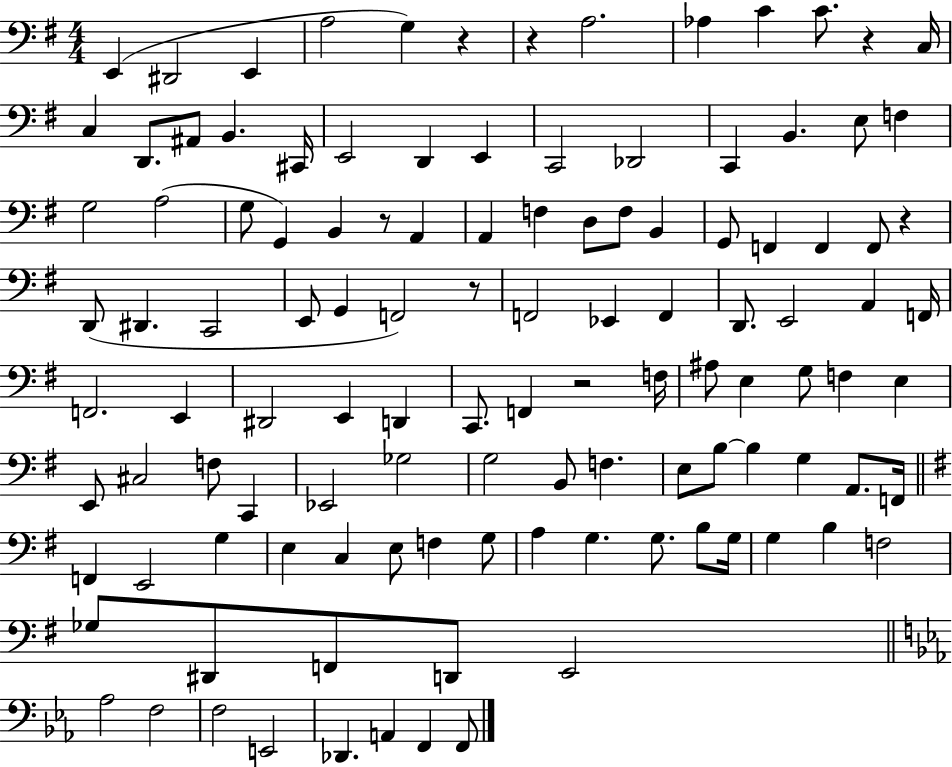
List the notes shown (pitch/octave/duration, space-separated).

E2/q D#2/h E2/q A3/h G3/q R/q R/q A3/h. Ab3/q C4/q C4/e. R/q C3/s C3/q D2/e. A#2/e B2/q. C#2/s E2/h D2/q E2/q C2/h Db2/h C2/q B2/q. E3/e F3/q G3/h A3/h G3/e G2/q B2/q R/e A2/q A2/q F3/q D3/e F3/e B2/q G2/e F2/q F2/q F2/e R/q D2/e D#2/q. C2/h E2/e G2/q F2/h R/e F2/h Eb2/q F2/q D2/e. E2/h A2/q F2/s F2/h. E2/q D#2/h E2/q D2/q C2/e. F2/q R/h F3/s A#3/e E3/q G3/e F3/q E3/q E2/e C#3/h F3/e C2/q Eb2/h Gb3/h G3/h B2/e F3/q. E3/e B3/e B3/q G3/q A2/e. F2/s F2/q E2/h G3/q E3/q C3/q E3/e F3/q G3/e A3/q G3/q. G3/e. B3/e G3/s G3/q B3/q F3/h Gb3/e D#2/e F2/e D2/e E2/h Ab3/h F3/h F3/h E2/h Db2/q. A2/q F2/q F2/e